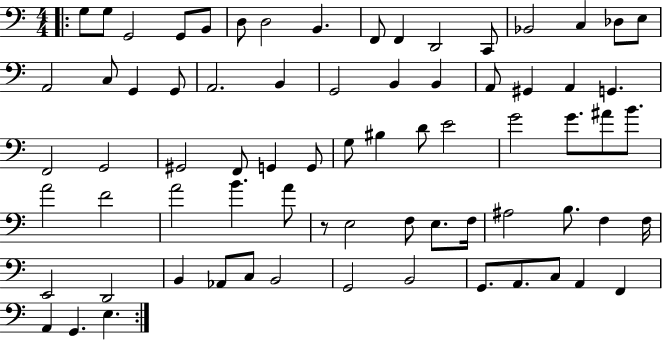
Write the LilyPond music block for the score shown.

{
  \clef bass
  \numericTimeSignature
  \time 4/4
  \key c \major
  \repeat volta 2 { \bar ".|:" g8 g8 g,2 g,8 b,8 | d8 d2 b,4. | f,8 f,4 d,2 c,8 | bes,2 c4 des8 e8 | \break a,2 c8 g,4 g,8 | a,2. b,4 | g,2 b,4 b,4 | a,8 gis,4 a,4 g,4. | \break f,2 g,2 | gis,2 f,8 g,4 g,8 | g8 bis4 d'8 e'2 | g'2 g'8. ais'8 b'8. | \break a'2 f'2 | a'2 b'4. a'8 | r8 e2 f8 e8. f16 | ais2 b8. f4 f16 | \break e,2 d,2 | b,4 aes,8 c8 b,2 | g,2 b,2 | g,8. a,8. c8 a,4 f,4 | \break a,4 g,4. e4. | }
}